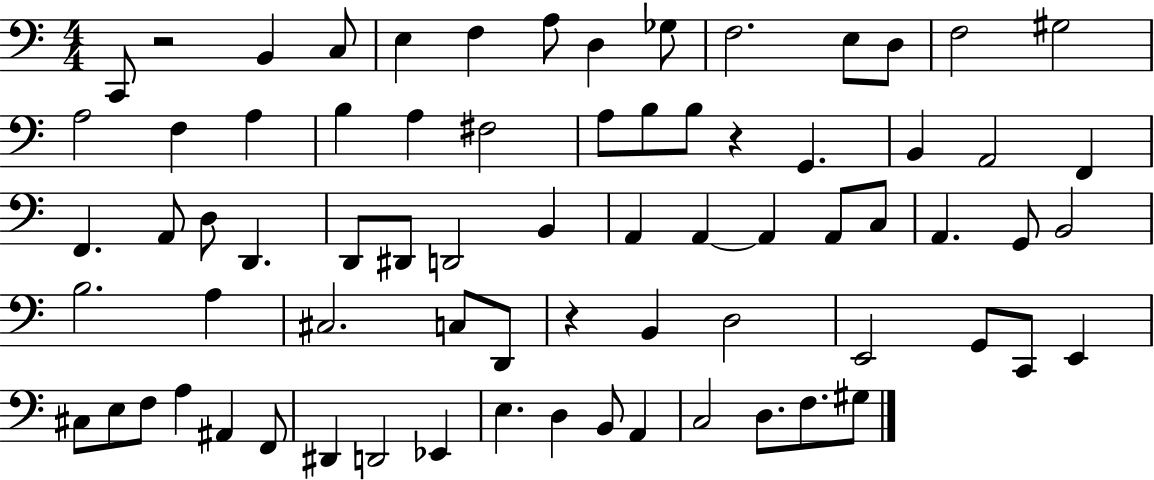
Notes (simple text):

C2/e R/h B2/q C3/e E3/q F3/q A3/e D3/q Gb3/e F3/h. E3/e D3/e F3/h G#3/h A3/h F3/q A3/q B3/q A3/q F#3/h A3/e B3/e B3/e R/q G2/q. B2/q A2/h F2/q F2/q. A2/e D3/e D2/q. D2/e D#2/e D2/h B2/q A2/q A2/q A2/q A2/e C3/e A2/q. G2/e B2/h B3/h. A3/q C#3/h. C3/e D2/e R/q B2/q D3/h E2/h G2/e C2/e E2/q C#3/e E3/e F3/e A3/q A#2/q F2/e D#2/q D2/h Eb2/q E3/q. D3/q B2/e A2/q C3/h D3/e. F3/e. G#3/e